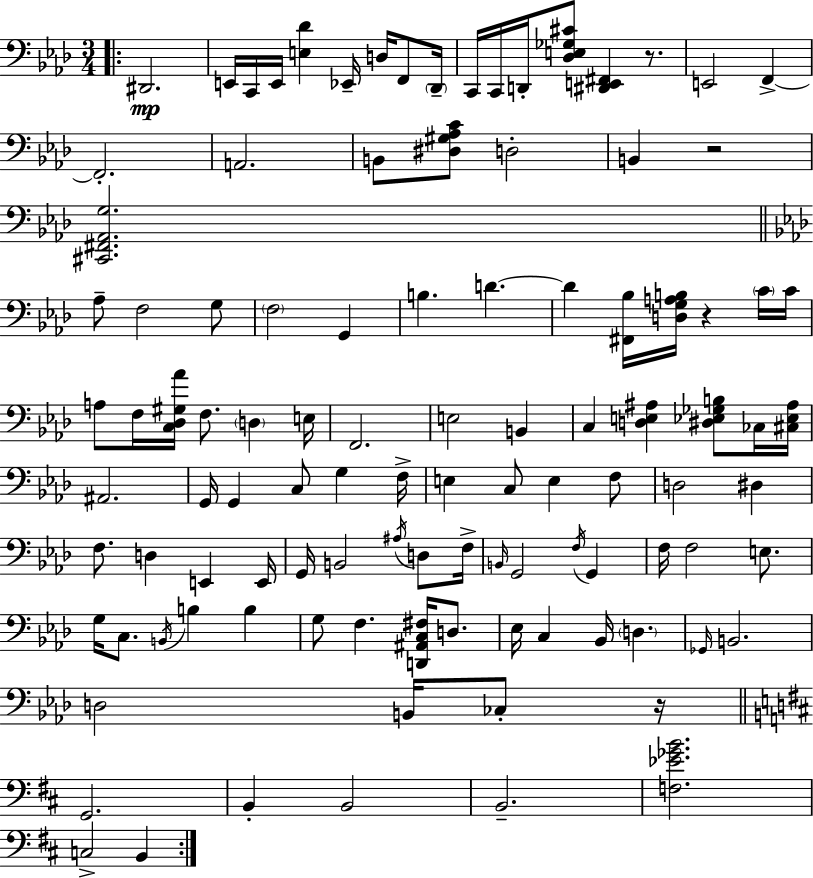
{
  \clef bass
  \numericTimeSignature
  \time 3/4
  \key f \minor
  \repeat volta 2 { \bar ".|:" dis,2.\mp | e,16 c,16 e,16 <e des'>4 ees,16-- d16 f,8 \parenthesize des,16-- | c,16 c,16 d,16-. <des e ges cis'>8 <dis, e, fis,>4 r8. | e,2 f,4->~ | \break f,2.-. | a,2. | b,8 <dis gis aes c'>8 d2-. | b,4 r2 | \break <cis, fis, aes, g>2. | \bar "||" \break \key f \minor aes8-- f2 g8 | \parenthesize f2 g,4 | b4. d'4.~ | d'4 <fis, bes>16 <d g a b>16 r4 \parenthesize c'16 c'16 | \break a8 f16 <c des gis aes'>16 f8. \parenthesize d4 e16 | f,2. | e2 b,4 | c4 <d e ais>4 <dis ees ges b>8 ces16 <cis ees ais>16 | \break ais,2. | g,16 g,4 c8 g4 f16-> | e4 c8 e4 f8 | d2 dis4 | \break f8. d4 e,4 e,16 | g,16 b,2 \acciaccatura { ais16 } d8 f16-> | \grace { b,16 } g,2 \acciaccatura { f16 } g,4 | f16 f2 e8. | \break g16 c8. \acciaccatura { b,16 } b4 b4 | g8 f4. <d, ais, c fis>16 d8. | ees16 c4 bes,16 \parenthesize d4. | \grace { ges,16 } b,2. | \break d2 b,16 ces8-. r16 | \bar "||" \break \key d \major g,2. | b,4-. b,2 | b,2.-- | <f ees' ges' b'>2. | \break c2-> b,4 | }
}